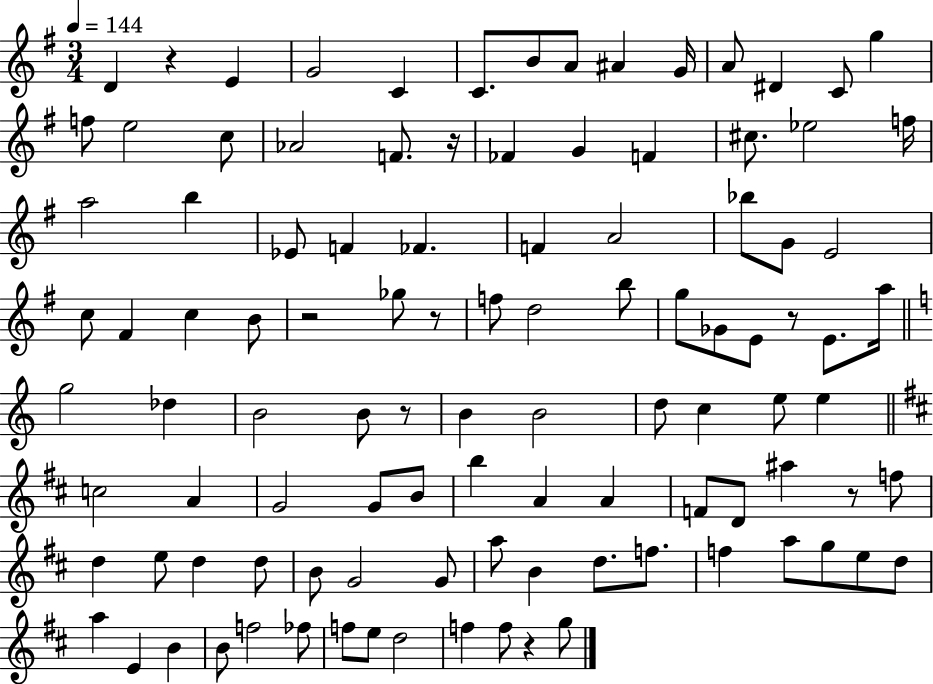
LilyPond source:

{
  \clef treble
  \numericTimeSignature
  \time 3/4
  \key g \major
  \tempo 4 = 144
  d'4 r4 e'4 | g'2 c'4 | c'8. b'8 a'8 ais'4 g'16 | a'8 dis'4 c'8 g''4 | \break f''8 e''2 c''8 | aes'2 f'8. r16 | fes'4 g'4 f'4 | cis''8. ees''2 f''16 | \break a''2 b''4 | ees'8 f'4 fes'4. | f'4 a'2 | bes''8 g'8 e'2 | \break c''8 fis'4 c''4 b'8 | r2 ges''8 r8 | f''8 d''2 b''8 | g''8 ges'8 e'8 r8 e'8. a''16 | \break \bar "||" \break \key c \major g''2 des''4 | b'2 b'8 r8 | b'4 b'2 | d''8 c''4 e''8 e''4 | \break \bar "||" \break \key b \minor c''2 a'4 | g'2 g'8 b'8 | b''4 a'4 a'4 | f'8 d'8 ais''4 r8 f''8 | \break d''4 e''8 d''4 d''8 | b'8 g'2 g'8 | a''8 b'4 d''8. f''8. | f''4 a''8 g''8 e''8 d''8 | \break a''4 e'4 b'4 | b'8 f''2 fes''8 | f''8 e''8 d''2 | f''4 f''8 r4 g''8 | \break \bar "|."
}